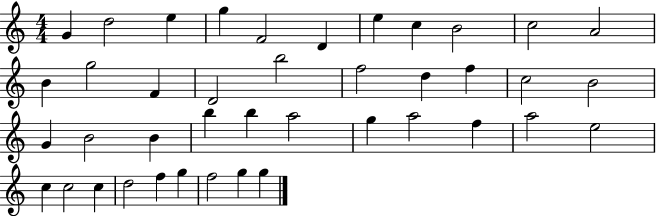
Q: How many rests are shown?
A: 0